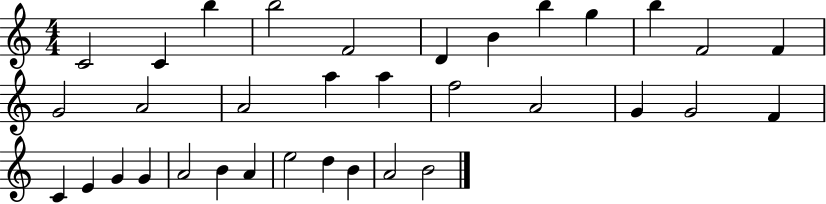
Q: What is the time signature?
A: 4/4